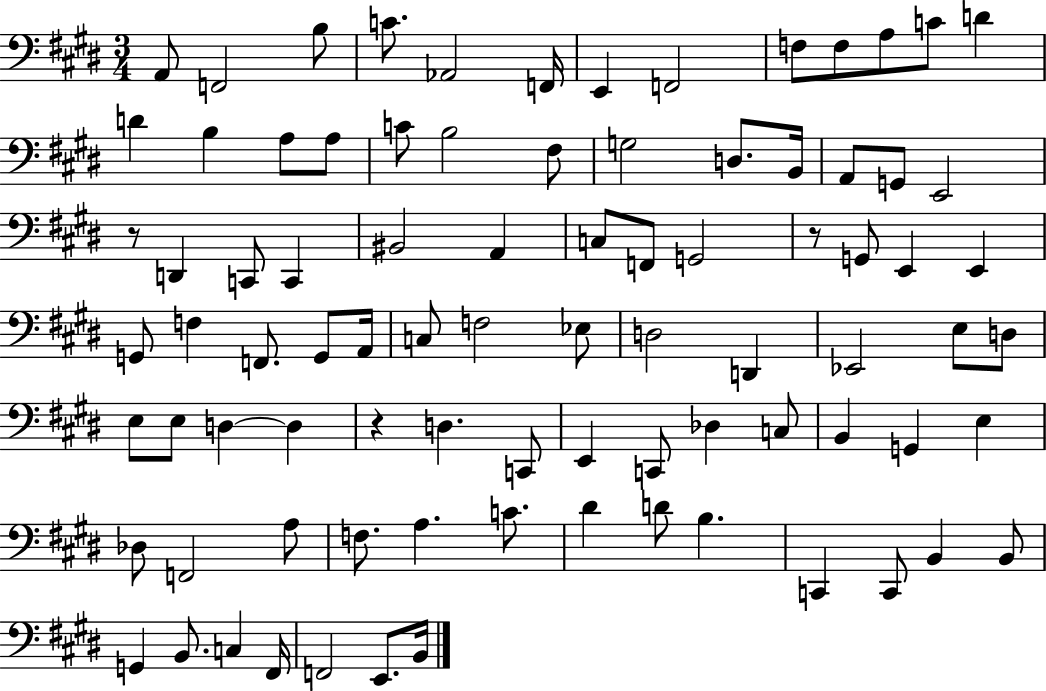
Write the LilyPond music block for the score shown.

{
  \clef bass
  \numericTimeSignature
  \time 3/4
  \key e \major
  a,8 f,2 b8 | c'8. aes,2 f,16 | e,4 f,2 | f8 f8 a8 c'8 d'4 | \break d'4 b4 a8 a8 | c'8 b2 fis8 | g2 d8. b,16 | a,8 g,8 e,2 | \break r8 d,4 c,8 c,4 | bis,2 a,4 | c8 f,8 g,2 | r8 g,8 e,4 e,4 | \break g,8 f4 f,8. g,8 a,16 | c8 f2 ees8 | d2 d,4 | ees,2 e8 d8 | \break e8 e8 d4~ d4 | r4 d4. c,8 | e,4 c,8 des4 c8 | b,4 g,4 e4 | \break des8 f,2 a8 | f8. a4. c'8. | dis'4 d'8 b4. | c,4 c,8 b,4 b,8 | \break g,4 b,8. c4 fis,16 | f,2 e,8. b,16 | \bar "|."
}